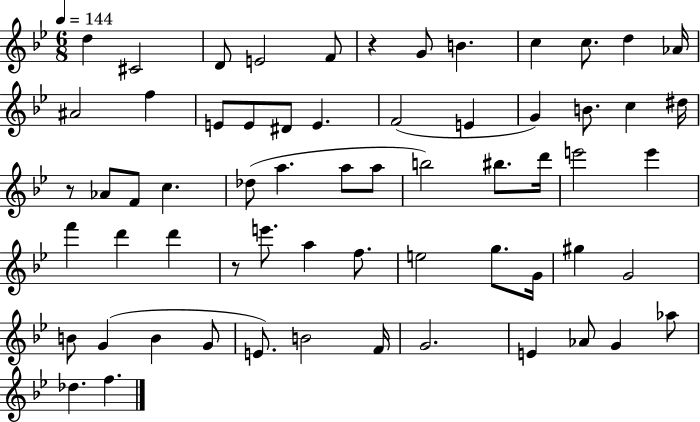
X:1
T:
M:6/8
L:1/8
Q:1/4=144
K:Bb
d2 ^C4 | D =E4 F | z2 G =B3 | c2 c3/2 d2 _A/2 |
^A4 f2 | =E =E ^D =E3 | (F4 =E2 | G2) =B3/2 c2 ^d/2 |
z _A F c3 | (_d a3 a a | =b4) ^b3/2 d'/2 | =e'4 =e'2 |
f'2 d'2 d'2 | z =e'3/2 a2 f3/2 | =e4 g3/2 G/2 | ^g2 =G4 |
=B (G2 =B2 G | =E3/2) =B4 F/2 | G6 | =E2 _A G2 _a |
_d3 f3 |]